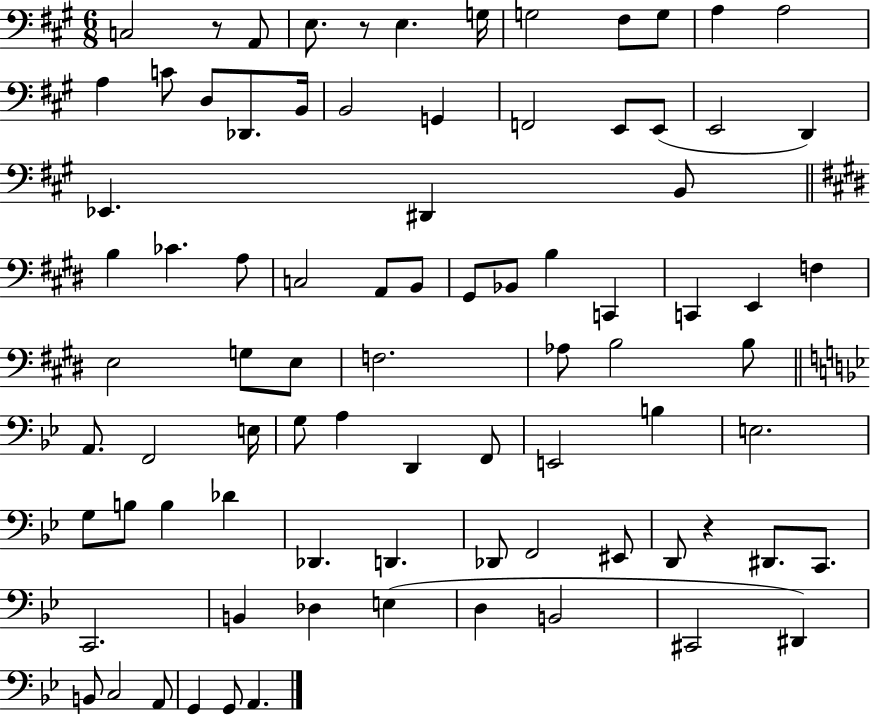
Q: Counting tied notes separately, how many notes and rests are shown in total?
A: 84